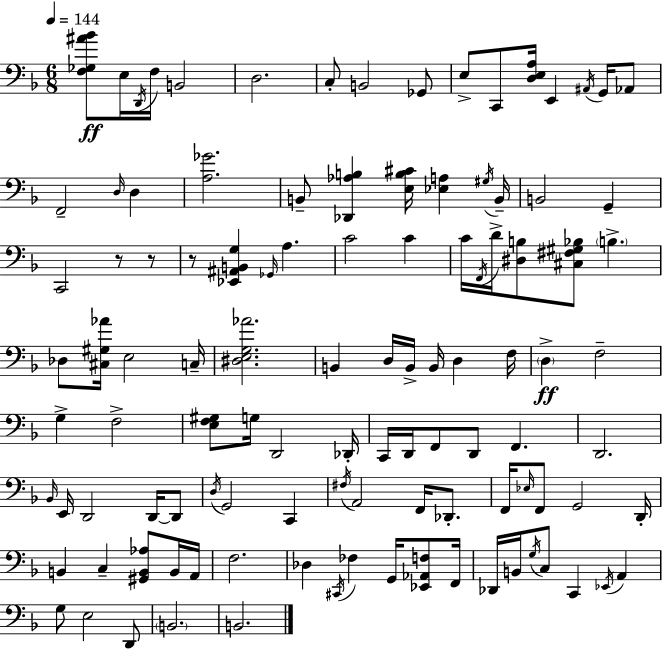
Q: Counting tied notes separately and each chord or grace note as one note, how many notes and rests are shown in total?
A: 109